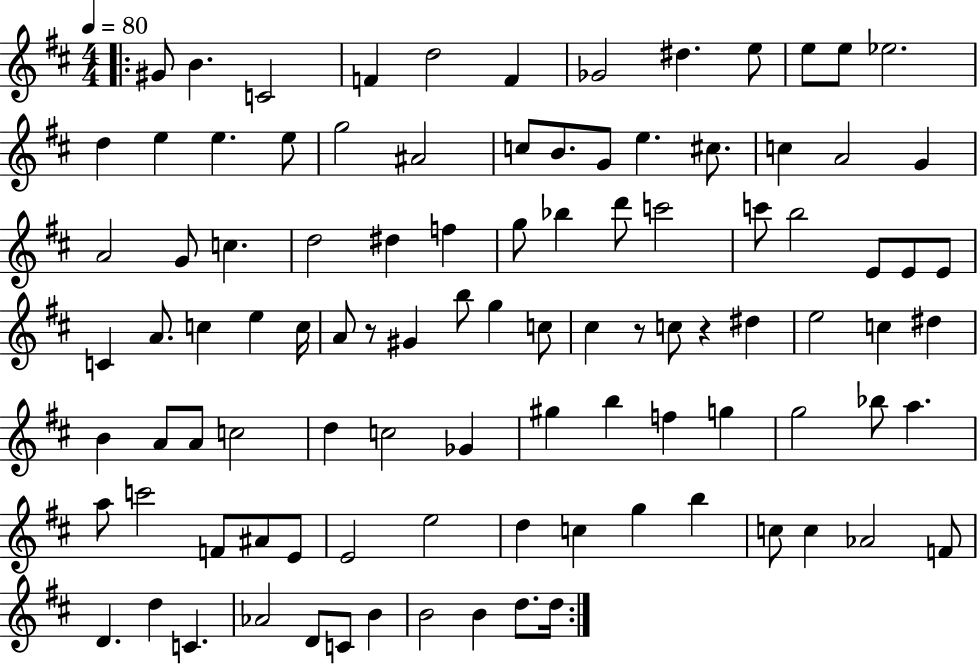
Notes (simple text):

G#4/e B4/q. C4/h F4/q D5/h F4/q Gb4/h D#5/q. E5/e E5/e E5/e Eb5/h. D5/q E5/q E5/q. E5/e G5/h A#4/h C5/e B4/e. G4/e E5/q. C#5/e. C5/q A4/h G4/q A4/h G4/e C5/q. D5/h D#5/q F5/q G5/e Bb5/q D6/e C6/h C6/e B5/h E4/e E4/e E4/e C4/q A4/e. C5/q E5/q C5/s A4/e R/e G#4/q B5/e G5/q C5/e C#5/q R/e C5/e R/q D#5/q E5/h C5/q D#5/q B4/q A4/e A4/e C5/h D5/q C5/h Gb4/q G#5/q B5/q F5/q G5/q G5/h Bb5/e A5/q. A5/e C6/h F4/e A#4/e E4/e E4/h E5/h D5/q C5/q G5/q B5/q C5/e C5/q Ab4/h F4/e D4/q. D5/q C4/q. Ab4/h D4/e C4/e B4/q B4/h B4/q D5/e. D5/s